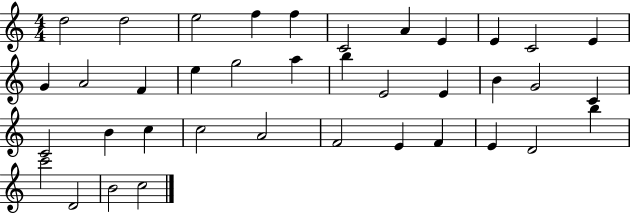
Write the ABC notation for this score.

X:1
T:
M:4/4
L:1/8
K:C
d4 d4 | e4 f2 f2 | C4 A2 E2 | E2 C4 E2 |
G2 A4 F2 | e2 g4 a2 | b2 E4 E2 | B2 G4 C2 |
C4 B2 c2 | c4 A4 | F4 E2 F2 | E2 D4 b2 |
c'4 D4 | B4 c4 |]